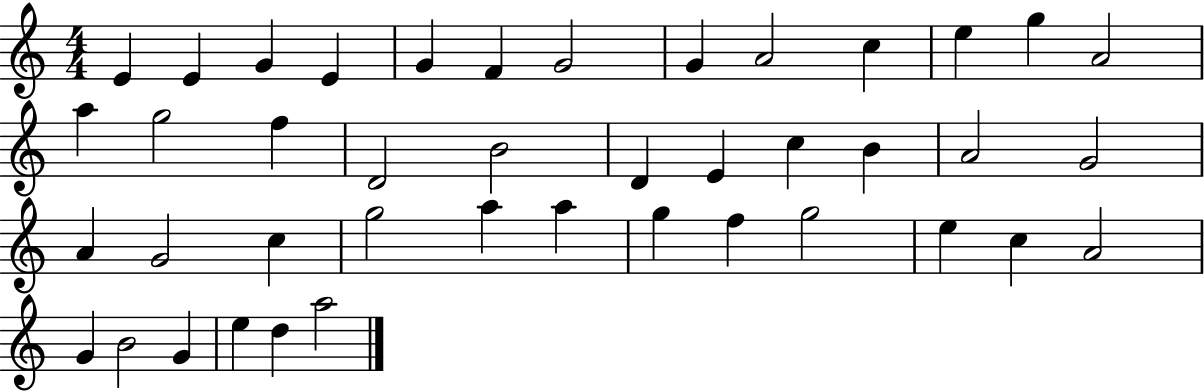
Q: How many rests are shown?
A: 0